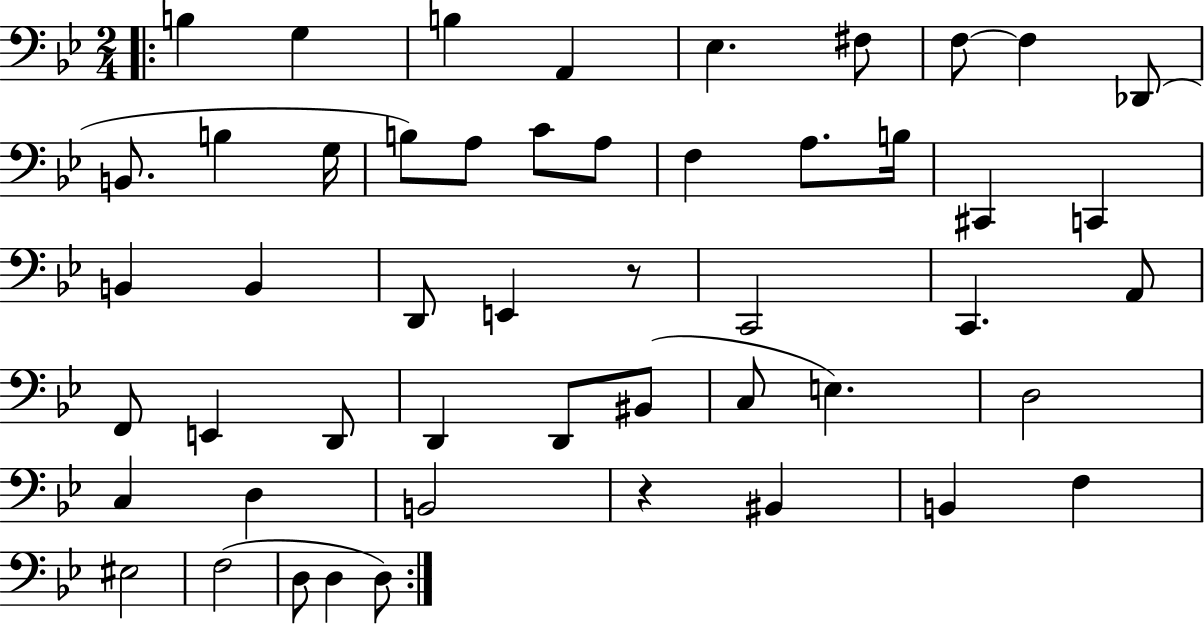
X:1
T:
M:2/4
L:1/8
K:Bb clef=bass
|: =B,2 G,2 | =B,2 A,,2 | E,3 ^F, | F,- F,2 (_D,, |
=B,,3/2 =B,2 G,/2 | =B,) A, C A, | F,2 A,3/2 =B,/2 | ^C,,2 =C,,2 |
=B,,2 =B,,2 | D,, =E,,2 z | C,,4 | C,,3 A,, |
F,, =E,,2 D,, | D,,2 D,, (^B,, | C, =E,3) | D,4 |
C,2 D,2 | =B,,4 | z2 ^B,,2 | =B,,2 F,2 |
^E,4 | (F,4 | D, D,2 D,) :|